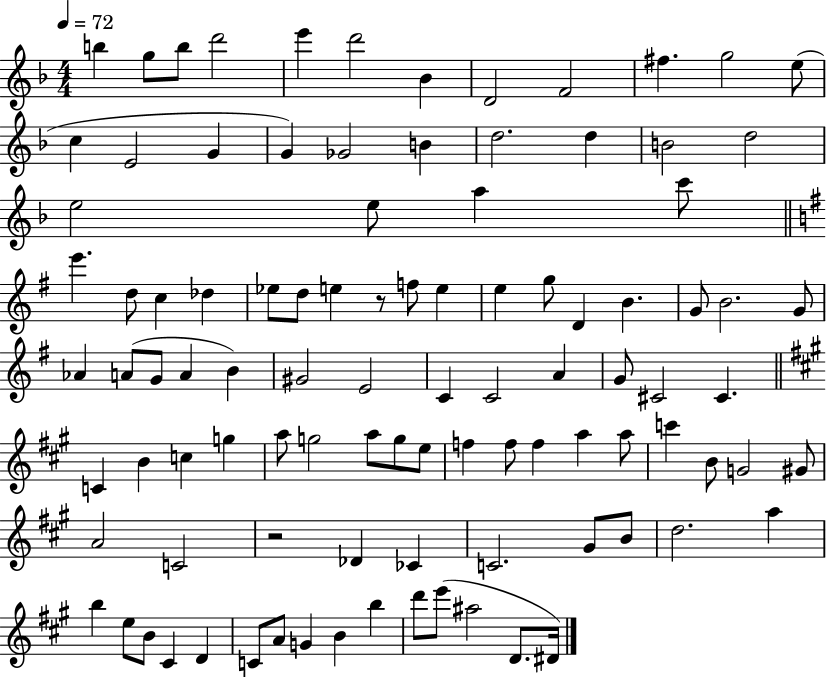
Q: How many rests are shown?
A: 2